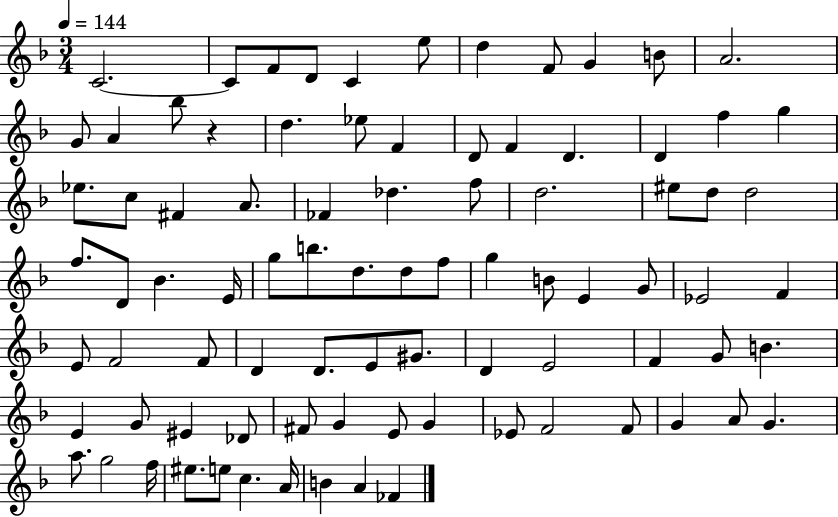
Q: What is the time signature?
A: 3/4